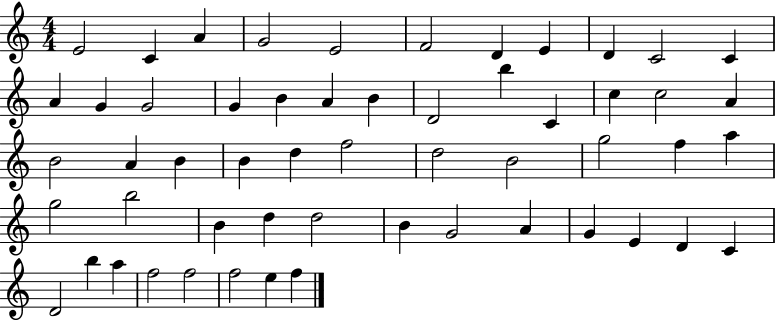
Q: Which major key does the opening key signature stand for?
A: C major